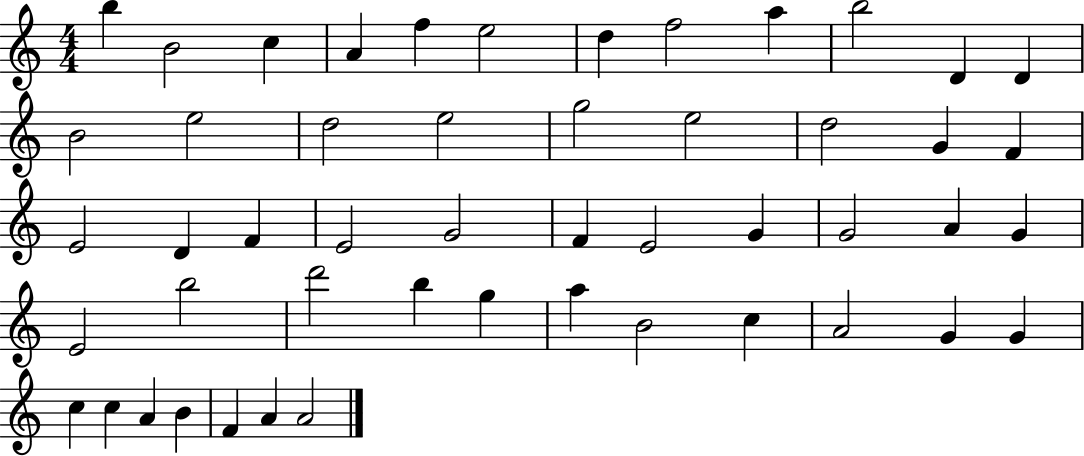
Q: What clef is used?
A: treble